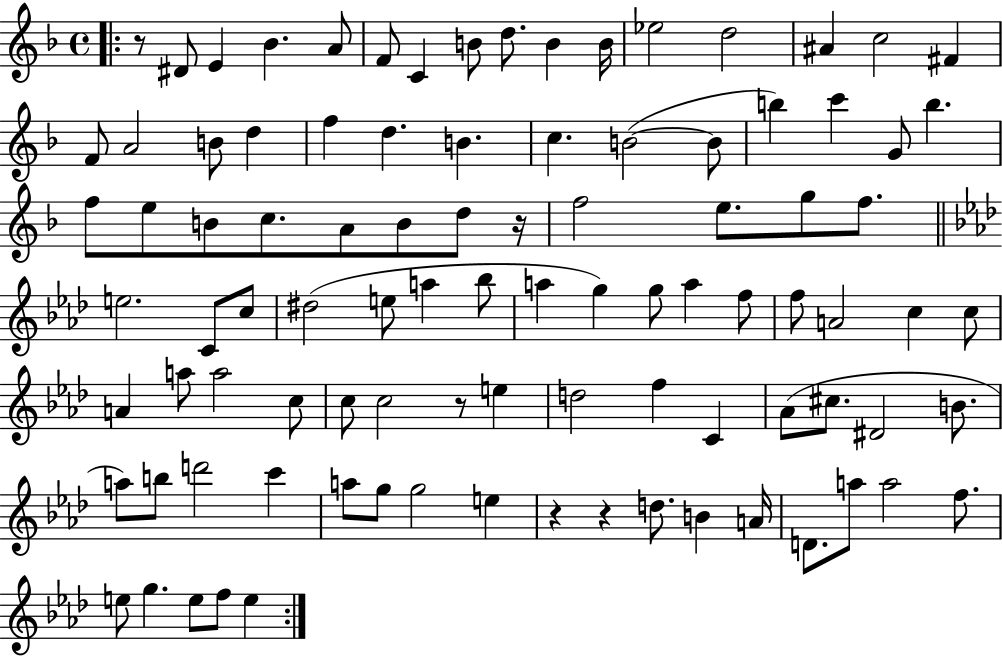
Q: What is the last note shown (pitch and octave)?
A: E5